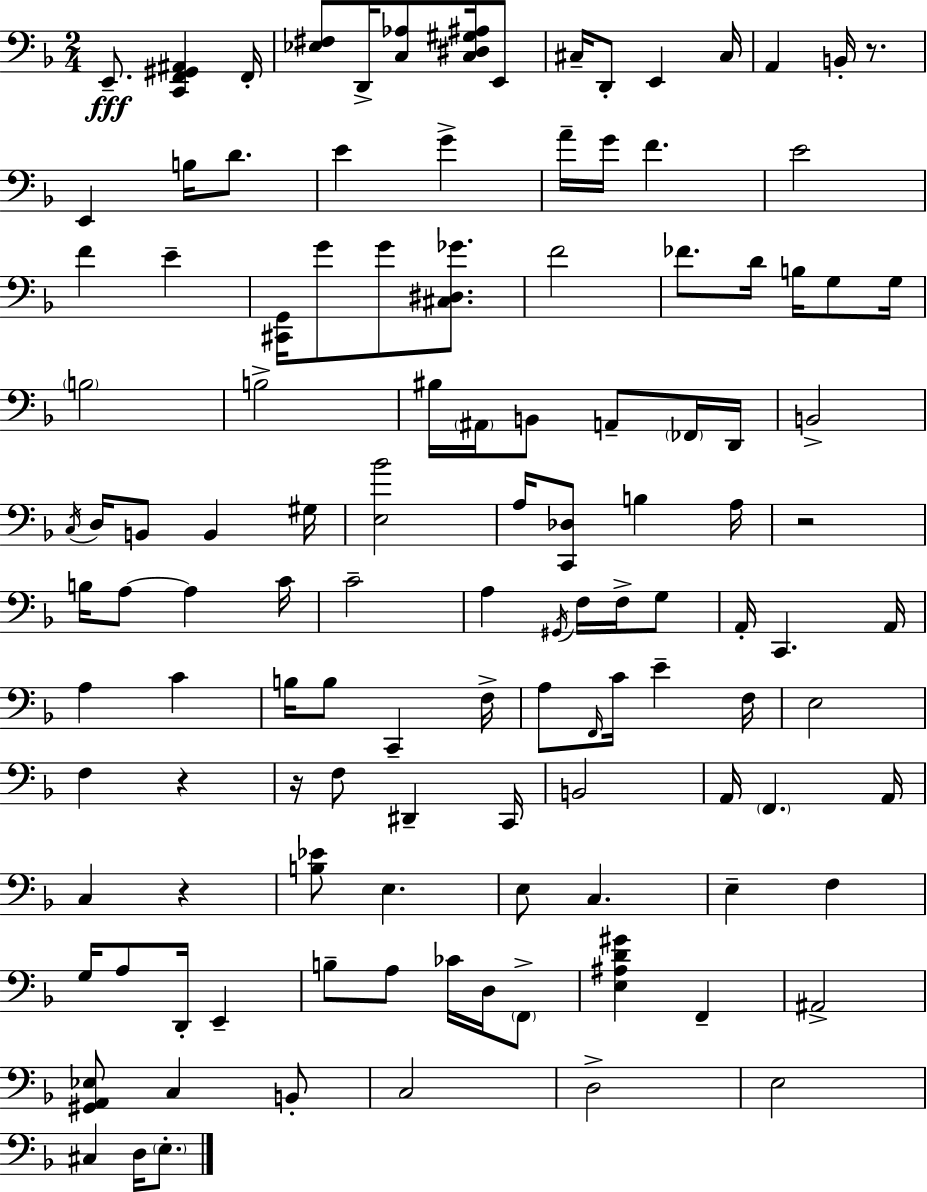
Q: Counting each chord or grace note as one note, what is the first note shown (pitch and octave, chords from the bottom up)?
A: E2